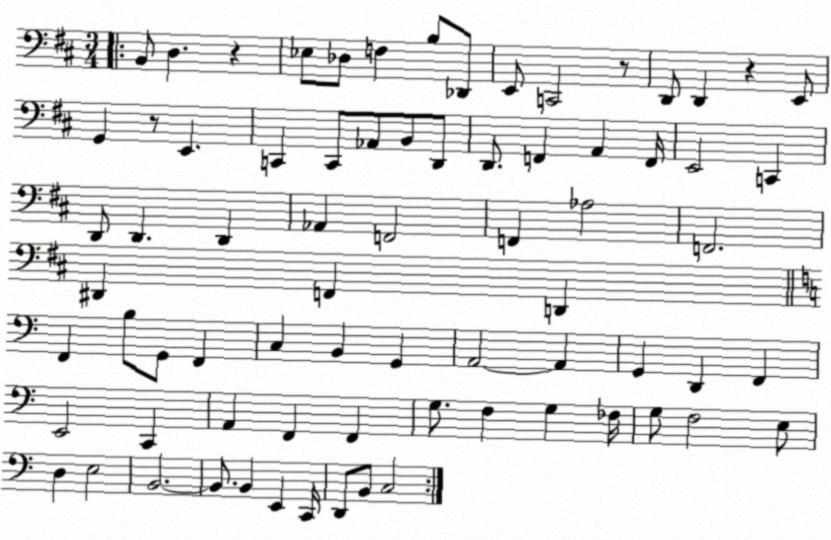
X:1
T:
M:3/4
L:1/8
K:D clef=bass
|: B,, D,3 z2 | _E, _D, =F,2 B, _D,, | E,, =C,,4 z | D,, D,,2 z2 E,, |
G,,2 z E,,3 | =C,,2 =C,, _A,, B,, D,, | D,,3/2 =F,,2 A,,2 =F,,/2 | E,,4 =C,,2 |
D,, D,,3 D,,2 | _A,,2 =F,,4 | =F,,2 _A,4 | =F,,6 |
^D,,2 =F,,2 =D,,2 ||
K:C clef=bass
F,,2 B, G,, F,,2 | C,2 B,,2 G,,2 | A,,4- A,,2 | G,,2 D,,2 F,,2 |
E,,4 C,,2 | A,,2 F,,2 F,,2 | G,3/2 F,2 G,2 _F,/2 | G, F,4 E, |
D,2 E,4 | B,,6- | B,,3/2 B,,2 E,,2 C,,/2 | D,, B,, C,4 :|